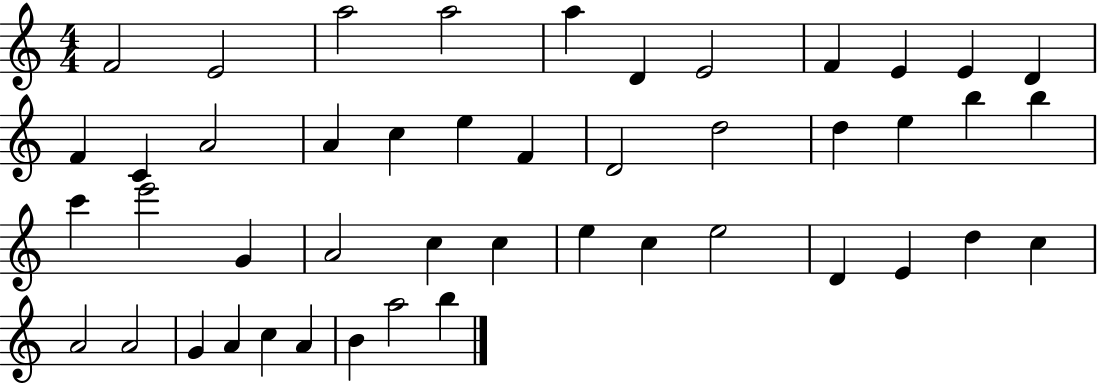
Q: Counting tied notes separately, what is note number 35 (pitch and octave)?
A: E4